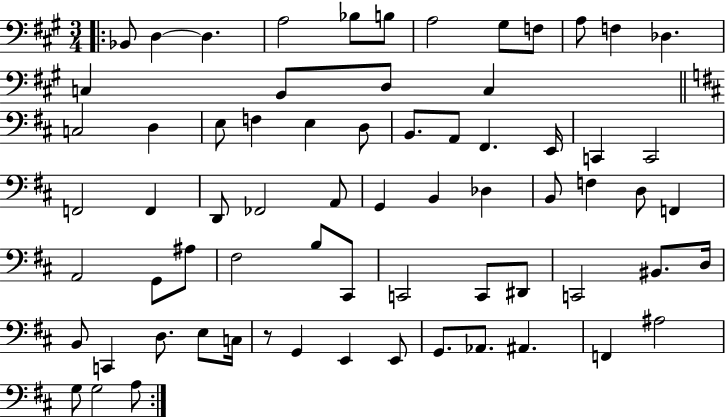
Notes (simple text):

Bb2/e D3/q D3/q. A3/h Bb3/e B3/e A3/h G#3/e F3/e A3/e F3/q Db3/q. C3/q B2/e D3/e C3/q C3/h D3/q E3/e F3/q E3/q D3/e B2/e. A2/e F#2/q. E2/s C2/q C2/h F2/h F2/q D2/e Fb2/h A2/e G2/q B2/q Db3/q B2/e F3/q D3/e F2/q A2/h G2/e A#3/e F#3/h B3/e C#2/e C2/h C2/e D#2/e C2/h B#2/e. D3/s B2/e C2/q D3/e. E3/e C3/s R/e G2/q E2/q E2/e G2/e. Ab2/e. A#2/q. F2/q A#3/h G3/e G3/h A3/e